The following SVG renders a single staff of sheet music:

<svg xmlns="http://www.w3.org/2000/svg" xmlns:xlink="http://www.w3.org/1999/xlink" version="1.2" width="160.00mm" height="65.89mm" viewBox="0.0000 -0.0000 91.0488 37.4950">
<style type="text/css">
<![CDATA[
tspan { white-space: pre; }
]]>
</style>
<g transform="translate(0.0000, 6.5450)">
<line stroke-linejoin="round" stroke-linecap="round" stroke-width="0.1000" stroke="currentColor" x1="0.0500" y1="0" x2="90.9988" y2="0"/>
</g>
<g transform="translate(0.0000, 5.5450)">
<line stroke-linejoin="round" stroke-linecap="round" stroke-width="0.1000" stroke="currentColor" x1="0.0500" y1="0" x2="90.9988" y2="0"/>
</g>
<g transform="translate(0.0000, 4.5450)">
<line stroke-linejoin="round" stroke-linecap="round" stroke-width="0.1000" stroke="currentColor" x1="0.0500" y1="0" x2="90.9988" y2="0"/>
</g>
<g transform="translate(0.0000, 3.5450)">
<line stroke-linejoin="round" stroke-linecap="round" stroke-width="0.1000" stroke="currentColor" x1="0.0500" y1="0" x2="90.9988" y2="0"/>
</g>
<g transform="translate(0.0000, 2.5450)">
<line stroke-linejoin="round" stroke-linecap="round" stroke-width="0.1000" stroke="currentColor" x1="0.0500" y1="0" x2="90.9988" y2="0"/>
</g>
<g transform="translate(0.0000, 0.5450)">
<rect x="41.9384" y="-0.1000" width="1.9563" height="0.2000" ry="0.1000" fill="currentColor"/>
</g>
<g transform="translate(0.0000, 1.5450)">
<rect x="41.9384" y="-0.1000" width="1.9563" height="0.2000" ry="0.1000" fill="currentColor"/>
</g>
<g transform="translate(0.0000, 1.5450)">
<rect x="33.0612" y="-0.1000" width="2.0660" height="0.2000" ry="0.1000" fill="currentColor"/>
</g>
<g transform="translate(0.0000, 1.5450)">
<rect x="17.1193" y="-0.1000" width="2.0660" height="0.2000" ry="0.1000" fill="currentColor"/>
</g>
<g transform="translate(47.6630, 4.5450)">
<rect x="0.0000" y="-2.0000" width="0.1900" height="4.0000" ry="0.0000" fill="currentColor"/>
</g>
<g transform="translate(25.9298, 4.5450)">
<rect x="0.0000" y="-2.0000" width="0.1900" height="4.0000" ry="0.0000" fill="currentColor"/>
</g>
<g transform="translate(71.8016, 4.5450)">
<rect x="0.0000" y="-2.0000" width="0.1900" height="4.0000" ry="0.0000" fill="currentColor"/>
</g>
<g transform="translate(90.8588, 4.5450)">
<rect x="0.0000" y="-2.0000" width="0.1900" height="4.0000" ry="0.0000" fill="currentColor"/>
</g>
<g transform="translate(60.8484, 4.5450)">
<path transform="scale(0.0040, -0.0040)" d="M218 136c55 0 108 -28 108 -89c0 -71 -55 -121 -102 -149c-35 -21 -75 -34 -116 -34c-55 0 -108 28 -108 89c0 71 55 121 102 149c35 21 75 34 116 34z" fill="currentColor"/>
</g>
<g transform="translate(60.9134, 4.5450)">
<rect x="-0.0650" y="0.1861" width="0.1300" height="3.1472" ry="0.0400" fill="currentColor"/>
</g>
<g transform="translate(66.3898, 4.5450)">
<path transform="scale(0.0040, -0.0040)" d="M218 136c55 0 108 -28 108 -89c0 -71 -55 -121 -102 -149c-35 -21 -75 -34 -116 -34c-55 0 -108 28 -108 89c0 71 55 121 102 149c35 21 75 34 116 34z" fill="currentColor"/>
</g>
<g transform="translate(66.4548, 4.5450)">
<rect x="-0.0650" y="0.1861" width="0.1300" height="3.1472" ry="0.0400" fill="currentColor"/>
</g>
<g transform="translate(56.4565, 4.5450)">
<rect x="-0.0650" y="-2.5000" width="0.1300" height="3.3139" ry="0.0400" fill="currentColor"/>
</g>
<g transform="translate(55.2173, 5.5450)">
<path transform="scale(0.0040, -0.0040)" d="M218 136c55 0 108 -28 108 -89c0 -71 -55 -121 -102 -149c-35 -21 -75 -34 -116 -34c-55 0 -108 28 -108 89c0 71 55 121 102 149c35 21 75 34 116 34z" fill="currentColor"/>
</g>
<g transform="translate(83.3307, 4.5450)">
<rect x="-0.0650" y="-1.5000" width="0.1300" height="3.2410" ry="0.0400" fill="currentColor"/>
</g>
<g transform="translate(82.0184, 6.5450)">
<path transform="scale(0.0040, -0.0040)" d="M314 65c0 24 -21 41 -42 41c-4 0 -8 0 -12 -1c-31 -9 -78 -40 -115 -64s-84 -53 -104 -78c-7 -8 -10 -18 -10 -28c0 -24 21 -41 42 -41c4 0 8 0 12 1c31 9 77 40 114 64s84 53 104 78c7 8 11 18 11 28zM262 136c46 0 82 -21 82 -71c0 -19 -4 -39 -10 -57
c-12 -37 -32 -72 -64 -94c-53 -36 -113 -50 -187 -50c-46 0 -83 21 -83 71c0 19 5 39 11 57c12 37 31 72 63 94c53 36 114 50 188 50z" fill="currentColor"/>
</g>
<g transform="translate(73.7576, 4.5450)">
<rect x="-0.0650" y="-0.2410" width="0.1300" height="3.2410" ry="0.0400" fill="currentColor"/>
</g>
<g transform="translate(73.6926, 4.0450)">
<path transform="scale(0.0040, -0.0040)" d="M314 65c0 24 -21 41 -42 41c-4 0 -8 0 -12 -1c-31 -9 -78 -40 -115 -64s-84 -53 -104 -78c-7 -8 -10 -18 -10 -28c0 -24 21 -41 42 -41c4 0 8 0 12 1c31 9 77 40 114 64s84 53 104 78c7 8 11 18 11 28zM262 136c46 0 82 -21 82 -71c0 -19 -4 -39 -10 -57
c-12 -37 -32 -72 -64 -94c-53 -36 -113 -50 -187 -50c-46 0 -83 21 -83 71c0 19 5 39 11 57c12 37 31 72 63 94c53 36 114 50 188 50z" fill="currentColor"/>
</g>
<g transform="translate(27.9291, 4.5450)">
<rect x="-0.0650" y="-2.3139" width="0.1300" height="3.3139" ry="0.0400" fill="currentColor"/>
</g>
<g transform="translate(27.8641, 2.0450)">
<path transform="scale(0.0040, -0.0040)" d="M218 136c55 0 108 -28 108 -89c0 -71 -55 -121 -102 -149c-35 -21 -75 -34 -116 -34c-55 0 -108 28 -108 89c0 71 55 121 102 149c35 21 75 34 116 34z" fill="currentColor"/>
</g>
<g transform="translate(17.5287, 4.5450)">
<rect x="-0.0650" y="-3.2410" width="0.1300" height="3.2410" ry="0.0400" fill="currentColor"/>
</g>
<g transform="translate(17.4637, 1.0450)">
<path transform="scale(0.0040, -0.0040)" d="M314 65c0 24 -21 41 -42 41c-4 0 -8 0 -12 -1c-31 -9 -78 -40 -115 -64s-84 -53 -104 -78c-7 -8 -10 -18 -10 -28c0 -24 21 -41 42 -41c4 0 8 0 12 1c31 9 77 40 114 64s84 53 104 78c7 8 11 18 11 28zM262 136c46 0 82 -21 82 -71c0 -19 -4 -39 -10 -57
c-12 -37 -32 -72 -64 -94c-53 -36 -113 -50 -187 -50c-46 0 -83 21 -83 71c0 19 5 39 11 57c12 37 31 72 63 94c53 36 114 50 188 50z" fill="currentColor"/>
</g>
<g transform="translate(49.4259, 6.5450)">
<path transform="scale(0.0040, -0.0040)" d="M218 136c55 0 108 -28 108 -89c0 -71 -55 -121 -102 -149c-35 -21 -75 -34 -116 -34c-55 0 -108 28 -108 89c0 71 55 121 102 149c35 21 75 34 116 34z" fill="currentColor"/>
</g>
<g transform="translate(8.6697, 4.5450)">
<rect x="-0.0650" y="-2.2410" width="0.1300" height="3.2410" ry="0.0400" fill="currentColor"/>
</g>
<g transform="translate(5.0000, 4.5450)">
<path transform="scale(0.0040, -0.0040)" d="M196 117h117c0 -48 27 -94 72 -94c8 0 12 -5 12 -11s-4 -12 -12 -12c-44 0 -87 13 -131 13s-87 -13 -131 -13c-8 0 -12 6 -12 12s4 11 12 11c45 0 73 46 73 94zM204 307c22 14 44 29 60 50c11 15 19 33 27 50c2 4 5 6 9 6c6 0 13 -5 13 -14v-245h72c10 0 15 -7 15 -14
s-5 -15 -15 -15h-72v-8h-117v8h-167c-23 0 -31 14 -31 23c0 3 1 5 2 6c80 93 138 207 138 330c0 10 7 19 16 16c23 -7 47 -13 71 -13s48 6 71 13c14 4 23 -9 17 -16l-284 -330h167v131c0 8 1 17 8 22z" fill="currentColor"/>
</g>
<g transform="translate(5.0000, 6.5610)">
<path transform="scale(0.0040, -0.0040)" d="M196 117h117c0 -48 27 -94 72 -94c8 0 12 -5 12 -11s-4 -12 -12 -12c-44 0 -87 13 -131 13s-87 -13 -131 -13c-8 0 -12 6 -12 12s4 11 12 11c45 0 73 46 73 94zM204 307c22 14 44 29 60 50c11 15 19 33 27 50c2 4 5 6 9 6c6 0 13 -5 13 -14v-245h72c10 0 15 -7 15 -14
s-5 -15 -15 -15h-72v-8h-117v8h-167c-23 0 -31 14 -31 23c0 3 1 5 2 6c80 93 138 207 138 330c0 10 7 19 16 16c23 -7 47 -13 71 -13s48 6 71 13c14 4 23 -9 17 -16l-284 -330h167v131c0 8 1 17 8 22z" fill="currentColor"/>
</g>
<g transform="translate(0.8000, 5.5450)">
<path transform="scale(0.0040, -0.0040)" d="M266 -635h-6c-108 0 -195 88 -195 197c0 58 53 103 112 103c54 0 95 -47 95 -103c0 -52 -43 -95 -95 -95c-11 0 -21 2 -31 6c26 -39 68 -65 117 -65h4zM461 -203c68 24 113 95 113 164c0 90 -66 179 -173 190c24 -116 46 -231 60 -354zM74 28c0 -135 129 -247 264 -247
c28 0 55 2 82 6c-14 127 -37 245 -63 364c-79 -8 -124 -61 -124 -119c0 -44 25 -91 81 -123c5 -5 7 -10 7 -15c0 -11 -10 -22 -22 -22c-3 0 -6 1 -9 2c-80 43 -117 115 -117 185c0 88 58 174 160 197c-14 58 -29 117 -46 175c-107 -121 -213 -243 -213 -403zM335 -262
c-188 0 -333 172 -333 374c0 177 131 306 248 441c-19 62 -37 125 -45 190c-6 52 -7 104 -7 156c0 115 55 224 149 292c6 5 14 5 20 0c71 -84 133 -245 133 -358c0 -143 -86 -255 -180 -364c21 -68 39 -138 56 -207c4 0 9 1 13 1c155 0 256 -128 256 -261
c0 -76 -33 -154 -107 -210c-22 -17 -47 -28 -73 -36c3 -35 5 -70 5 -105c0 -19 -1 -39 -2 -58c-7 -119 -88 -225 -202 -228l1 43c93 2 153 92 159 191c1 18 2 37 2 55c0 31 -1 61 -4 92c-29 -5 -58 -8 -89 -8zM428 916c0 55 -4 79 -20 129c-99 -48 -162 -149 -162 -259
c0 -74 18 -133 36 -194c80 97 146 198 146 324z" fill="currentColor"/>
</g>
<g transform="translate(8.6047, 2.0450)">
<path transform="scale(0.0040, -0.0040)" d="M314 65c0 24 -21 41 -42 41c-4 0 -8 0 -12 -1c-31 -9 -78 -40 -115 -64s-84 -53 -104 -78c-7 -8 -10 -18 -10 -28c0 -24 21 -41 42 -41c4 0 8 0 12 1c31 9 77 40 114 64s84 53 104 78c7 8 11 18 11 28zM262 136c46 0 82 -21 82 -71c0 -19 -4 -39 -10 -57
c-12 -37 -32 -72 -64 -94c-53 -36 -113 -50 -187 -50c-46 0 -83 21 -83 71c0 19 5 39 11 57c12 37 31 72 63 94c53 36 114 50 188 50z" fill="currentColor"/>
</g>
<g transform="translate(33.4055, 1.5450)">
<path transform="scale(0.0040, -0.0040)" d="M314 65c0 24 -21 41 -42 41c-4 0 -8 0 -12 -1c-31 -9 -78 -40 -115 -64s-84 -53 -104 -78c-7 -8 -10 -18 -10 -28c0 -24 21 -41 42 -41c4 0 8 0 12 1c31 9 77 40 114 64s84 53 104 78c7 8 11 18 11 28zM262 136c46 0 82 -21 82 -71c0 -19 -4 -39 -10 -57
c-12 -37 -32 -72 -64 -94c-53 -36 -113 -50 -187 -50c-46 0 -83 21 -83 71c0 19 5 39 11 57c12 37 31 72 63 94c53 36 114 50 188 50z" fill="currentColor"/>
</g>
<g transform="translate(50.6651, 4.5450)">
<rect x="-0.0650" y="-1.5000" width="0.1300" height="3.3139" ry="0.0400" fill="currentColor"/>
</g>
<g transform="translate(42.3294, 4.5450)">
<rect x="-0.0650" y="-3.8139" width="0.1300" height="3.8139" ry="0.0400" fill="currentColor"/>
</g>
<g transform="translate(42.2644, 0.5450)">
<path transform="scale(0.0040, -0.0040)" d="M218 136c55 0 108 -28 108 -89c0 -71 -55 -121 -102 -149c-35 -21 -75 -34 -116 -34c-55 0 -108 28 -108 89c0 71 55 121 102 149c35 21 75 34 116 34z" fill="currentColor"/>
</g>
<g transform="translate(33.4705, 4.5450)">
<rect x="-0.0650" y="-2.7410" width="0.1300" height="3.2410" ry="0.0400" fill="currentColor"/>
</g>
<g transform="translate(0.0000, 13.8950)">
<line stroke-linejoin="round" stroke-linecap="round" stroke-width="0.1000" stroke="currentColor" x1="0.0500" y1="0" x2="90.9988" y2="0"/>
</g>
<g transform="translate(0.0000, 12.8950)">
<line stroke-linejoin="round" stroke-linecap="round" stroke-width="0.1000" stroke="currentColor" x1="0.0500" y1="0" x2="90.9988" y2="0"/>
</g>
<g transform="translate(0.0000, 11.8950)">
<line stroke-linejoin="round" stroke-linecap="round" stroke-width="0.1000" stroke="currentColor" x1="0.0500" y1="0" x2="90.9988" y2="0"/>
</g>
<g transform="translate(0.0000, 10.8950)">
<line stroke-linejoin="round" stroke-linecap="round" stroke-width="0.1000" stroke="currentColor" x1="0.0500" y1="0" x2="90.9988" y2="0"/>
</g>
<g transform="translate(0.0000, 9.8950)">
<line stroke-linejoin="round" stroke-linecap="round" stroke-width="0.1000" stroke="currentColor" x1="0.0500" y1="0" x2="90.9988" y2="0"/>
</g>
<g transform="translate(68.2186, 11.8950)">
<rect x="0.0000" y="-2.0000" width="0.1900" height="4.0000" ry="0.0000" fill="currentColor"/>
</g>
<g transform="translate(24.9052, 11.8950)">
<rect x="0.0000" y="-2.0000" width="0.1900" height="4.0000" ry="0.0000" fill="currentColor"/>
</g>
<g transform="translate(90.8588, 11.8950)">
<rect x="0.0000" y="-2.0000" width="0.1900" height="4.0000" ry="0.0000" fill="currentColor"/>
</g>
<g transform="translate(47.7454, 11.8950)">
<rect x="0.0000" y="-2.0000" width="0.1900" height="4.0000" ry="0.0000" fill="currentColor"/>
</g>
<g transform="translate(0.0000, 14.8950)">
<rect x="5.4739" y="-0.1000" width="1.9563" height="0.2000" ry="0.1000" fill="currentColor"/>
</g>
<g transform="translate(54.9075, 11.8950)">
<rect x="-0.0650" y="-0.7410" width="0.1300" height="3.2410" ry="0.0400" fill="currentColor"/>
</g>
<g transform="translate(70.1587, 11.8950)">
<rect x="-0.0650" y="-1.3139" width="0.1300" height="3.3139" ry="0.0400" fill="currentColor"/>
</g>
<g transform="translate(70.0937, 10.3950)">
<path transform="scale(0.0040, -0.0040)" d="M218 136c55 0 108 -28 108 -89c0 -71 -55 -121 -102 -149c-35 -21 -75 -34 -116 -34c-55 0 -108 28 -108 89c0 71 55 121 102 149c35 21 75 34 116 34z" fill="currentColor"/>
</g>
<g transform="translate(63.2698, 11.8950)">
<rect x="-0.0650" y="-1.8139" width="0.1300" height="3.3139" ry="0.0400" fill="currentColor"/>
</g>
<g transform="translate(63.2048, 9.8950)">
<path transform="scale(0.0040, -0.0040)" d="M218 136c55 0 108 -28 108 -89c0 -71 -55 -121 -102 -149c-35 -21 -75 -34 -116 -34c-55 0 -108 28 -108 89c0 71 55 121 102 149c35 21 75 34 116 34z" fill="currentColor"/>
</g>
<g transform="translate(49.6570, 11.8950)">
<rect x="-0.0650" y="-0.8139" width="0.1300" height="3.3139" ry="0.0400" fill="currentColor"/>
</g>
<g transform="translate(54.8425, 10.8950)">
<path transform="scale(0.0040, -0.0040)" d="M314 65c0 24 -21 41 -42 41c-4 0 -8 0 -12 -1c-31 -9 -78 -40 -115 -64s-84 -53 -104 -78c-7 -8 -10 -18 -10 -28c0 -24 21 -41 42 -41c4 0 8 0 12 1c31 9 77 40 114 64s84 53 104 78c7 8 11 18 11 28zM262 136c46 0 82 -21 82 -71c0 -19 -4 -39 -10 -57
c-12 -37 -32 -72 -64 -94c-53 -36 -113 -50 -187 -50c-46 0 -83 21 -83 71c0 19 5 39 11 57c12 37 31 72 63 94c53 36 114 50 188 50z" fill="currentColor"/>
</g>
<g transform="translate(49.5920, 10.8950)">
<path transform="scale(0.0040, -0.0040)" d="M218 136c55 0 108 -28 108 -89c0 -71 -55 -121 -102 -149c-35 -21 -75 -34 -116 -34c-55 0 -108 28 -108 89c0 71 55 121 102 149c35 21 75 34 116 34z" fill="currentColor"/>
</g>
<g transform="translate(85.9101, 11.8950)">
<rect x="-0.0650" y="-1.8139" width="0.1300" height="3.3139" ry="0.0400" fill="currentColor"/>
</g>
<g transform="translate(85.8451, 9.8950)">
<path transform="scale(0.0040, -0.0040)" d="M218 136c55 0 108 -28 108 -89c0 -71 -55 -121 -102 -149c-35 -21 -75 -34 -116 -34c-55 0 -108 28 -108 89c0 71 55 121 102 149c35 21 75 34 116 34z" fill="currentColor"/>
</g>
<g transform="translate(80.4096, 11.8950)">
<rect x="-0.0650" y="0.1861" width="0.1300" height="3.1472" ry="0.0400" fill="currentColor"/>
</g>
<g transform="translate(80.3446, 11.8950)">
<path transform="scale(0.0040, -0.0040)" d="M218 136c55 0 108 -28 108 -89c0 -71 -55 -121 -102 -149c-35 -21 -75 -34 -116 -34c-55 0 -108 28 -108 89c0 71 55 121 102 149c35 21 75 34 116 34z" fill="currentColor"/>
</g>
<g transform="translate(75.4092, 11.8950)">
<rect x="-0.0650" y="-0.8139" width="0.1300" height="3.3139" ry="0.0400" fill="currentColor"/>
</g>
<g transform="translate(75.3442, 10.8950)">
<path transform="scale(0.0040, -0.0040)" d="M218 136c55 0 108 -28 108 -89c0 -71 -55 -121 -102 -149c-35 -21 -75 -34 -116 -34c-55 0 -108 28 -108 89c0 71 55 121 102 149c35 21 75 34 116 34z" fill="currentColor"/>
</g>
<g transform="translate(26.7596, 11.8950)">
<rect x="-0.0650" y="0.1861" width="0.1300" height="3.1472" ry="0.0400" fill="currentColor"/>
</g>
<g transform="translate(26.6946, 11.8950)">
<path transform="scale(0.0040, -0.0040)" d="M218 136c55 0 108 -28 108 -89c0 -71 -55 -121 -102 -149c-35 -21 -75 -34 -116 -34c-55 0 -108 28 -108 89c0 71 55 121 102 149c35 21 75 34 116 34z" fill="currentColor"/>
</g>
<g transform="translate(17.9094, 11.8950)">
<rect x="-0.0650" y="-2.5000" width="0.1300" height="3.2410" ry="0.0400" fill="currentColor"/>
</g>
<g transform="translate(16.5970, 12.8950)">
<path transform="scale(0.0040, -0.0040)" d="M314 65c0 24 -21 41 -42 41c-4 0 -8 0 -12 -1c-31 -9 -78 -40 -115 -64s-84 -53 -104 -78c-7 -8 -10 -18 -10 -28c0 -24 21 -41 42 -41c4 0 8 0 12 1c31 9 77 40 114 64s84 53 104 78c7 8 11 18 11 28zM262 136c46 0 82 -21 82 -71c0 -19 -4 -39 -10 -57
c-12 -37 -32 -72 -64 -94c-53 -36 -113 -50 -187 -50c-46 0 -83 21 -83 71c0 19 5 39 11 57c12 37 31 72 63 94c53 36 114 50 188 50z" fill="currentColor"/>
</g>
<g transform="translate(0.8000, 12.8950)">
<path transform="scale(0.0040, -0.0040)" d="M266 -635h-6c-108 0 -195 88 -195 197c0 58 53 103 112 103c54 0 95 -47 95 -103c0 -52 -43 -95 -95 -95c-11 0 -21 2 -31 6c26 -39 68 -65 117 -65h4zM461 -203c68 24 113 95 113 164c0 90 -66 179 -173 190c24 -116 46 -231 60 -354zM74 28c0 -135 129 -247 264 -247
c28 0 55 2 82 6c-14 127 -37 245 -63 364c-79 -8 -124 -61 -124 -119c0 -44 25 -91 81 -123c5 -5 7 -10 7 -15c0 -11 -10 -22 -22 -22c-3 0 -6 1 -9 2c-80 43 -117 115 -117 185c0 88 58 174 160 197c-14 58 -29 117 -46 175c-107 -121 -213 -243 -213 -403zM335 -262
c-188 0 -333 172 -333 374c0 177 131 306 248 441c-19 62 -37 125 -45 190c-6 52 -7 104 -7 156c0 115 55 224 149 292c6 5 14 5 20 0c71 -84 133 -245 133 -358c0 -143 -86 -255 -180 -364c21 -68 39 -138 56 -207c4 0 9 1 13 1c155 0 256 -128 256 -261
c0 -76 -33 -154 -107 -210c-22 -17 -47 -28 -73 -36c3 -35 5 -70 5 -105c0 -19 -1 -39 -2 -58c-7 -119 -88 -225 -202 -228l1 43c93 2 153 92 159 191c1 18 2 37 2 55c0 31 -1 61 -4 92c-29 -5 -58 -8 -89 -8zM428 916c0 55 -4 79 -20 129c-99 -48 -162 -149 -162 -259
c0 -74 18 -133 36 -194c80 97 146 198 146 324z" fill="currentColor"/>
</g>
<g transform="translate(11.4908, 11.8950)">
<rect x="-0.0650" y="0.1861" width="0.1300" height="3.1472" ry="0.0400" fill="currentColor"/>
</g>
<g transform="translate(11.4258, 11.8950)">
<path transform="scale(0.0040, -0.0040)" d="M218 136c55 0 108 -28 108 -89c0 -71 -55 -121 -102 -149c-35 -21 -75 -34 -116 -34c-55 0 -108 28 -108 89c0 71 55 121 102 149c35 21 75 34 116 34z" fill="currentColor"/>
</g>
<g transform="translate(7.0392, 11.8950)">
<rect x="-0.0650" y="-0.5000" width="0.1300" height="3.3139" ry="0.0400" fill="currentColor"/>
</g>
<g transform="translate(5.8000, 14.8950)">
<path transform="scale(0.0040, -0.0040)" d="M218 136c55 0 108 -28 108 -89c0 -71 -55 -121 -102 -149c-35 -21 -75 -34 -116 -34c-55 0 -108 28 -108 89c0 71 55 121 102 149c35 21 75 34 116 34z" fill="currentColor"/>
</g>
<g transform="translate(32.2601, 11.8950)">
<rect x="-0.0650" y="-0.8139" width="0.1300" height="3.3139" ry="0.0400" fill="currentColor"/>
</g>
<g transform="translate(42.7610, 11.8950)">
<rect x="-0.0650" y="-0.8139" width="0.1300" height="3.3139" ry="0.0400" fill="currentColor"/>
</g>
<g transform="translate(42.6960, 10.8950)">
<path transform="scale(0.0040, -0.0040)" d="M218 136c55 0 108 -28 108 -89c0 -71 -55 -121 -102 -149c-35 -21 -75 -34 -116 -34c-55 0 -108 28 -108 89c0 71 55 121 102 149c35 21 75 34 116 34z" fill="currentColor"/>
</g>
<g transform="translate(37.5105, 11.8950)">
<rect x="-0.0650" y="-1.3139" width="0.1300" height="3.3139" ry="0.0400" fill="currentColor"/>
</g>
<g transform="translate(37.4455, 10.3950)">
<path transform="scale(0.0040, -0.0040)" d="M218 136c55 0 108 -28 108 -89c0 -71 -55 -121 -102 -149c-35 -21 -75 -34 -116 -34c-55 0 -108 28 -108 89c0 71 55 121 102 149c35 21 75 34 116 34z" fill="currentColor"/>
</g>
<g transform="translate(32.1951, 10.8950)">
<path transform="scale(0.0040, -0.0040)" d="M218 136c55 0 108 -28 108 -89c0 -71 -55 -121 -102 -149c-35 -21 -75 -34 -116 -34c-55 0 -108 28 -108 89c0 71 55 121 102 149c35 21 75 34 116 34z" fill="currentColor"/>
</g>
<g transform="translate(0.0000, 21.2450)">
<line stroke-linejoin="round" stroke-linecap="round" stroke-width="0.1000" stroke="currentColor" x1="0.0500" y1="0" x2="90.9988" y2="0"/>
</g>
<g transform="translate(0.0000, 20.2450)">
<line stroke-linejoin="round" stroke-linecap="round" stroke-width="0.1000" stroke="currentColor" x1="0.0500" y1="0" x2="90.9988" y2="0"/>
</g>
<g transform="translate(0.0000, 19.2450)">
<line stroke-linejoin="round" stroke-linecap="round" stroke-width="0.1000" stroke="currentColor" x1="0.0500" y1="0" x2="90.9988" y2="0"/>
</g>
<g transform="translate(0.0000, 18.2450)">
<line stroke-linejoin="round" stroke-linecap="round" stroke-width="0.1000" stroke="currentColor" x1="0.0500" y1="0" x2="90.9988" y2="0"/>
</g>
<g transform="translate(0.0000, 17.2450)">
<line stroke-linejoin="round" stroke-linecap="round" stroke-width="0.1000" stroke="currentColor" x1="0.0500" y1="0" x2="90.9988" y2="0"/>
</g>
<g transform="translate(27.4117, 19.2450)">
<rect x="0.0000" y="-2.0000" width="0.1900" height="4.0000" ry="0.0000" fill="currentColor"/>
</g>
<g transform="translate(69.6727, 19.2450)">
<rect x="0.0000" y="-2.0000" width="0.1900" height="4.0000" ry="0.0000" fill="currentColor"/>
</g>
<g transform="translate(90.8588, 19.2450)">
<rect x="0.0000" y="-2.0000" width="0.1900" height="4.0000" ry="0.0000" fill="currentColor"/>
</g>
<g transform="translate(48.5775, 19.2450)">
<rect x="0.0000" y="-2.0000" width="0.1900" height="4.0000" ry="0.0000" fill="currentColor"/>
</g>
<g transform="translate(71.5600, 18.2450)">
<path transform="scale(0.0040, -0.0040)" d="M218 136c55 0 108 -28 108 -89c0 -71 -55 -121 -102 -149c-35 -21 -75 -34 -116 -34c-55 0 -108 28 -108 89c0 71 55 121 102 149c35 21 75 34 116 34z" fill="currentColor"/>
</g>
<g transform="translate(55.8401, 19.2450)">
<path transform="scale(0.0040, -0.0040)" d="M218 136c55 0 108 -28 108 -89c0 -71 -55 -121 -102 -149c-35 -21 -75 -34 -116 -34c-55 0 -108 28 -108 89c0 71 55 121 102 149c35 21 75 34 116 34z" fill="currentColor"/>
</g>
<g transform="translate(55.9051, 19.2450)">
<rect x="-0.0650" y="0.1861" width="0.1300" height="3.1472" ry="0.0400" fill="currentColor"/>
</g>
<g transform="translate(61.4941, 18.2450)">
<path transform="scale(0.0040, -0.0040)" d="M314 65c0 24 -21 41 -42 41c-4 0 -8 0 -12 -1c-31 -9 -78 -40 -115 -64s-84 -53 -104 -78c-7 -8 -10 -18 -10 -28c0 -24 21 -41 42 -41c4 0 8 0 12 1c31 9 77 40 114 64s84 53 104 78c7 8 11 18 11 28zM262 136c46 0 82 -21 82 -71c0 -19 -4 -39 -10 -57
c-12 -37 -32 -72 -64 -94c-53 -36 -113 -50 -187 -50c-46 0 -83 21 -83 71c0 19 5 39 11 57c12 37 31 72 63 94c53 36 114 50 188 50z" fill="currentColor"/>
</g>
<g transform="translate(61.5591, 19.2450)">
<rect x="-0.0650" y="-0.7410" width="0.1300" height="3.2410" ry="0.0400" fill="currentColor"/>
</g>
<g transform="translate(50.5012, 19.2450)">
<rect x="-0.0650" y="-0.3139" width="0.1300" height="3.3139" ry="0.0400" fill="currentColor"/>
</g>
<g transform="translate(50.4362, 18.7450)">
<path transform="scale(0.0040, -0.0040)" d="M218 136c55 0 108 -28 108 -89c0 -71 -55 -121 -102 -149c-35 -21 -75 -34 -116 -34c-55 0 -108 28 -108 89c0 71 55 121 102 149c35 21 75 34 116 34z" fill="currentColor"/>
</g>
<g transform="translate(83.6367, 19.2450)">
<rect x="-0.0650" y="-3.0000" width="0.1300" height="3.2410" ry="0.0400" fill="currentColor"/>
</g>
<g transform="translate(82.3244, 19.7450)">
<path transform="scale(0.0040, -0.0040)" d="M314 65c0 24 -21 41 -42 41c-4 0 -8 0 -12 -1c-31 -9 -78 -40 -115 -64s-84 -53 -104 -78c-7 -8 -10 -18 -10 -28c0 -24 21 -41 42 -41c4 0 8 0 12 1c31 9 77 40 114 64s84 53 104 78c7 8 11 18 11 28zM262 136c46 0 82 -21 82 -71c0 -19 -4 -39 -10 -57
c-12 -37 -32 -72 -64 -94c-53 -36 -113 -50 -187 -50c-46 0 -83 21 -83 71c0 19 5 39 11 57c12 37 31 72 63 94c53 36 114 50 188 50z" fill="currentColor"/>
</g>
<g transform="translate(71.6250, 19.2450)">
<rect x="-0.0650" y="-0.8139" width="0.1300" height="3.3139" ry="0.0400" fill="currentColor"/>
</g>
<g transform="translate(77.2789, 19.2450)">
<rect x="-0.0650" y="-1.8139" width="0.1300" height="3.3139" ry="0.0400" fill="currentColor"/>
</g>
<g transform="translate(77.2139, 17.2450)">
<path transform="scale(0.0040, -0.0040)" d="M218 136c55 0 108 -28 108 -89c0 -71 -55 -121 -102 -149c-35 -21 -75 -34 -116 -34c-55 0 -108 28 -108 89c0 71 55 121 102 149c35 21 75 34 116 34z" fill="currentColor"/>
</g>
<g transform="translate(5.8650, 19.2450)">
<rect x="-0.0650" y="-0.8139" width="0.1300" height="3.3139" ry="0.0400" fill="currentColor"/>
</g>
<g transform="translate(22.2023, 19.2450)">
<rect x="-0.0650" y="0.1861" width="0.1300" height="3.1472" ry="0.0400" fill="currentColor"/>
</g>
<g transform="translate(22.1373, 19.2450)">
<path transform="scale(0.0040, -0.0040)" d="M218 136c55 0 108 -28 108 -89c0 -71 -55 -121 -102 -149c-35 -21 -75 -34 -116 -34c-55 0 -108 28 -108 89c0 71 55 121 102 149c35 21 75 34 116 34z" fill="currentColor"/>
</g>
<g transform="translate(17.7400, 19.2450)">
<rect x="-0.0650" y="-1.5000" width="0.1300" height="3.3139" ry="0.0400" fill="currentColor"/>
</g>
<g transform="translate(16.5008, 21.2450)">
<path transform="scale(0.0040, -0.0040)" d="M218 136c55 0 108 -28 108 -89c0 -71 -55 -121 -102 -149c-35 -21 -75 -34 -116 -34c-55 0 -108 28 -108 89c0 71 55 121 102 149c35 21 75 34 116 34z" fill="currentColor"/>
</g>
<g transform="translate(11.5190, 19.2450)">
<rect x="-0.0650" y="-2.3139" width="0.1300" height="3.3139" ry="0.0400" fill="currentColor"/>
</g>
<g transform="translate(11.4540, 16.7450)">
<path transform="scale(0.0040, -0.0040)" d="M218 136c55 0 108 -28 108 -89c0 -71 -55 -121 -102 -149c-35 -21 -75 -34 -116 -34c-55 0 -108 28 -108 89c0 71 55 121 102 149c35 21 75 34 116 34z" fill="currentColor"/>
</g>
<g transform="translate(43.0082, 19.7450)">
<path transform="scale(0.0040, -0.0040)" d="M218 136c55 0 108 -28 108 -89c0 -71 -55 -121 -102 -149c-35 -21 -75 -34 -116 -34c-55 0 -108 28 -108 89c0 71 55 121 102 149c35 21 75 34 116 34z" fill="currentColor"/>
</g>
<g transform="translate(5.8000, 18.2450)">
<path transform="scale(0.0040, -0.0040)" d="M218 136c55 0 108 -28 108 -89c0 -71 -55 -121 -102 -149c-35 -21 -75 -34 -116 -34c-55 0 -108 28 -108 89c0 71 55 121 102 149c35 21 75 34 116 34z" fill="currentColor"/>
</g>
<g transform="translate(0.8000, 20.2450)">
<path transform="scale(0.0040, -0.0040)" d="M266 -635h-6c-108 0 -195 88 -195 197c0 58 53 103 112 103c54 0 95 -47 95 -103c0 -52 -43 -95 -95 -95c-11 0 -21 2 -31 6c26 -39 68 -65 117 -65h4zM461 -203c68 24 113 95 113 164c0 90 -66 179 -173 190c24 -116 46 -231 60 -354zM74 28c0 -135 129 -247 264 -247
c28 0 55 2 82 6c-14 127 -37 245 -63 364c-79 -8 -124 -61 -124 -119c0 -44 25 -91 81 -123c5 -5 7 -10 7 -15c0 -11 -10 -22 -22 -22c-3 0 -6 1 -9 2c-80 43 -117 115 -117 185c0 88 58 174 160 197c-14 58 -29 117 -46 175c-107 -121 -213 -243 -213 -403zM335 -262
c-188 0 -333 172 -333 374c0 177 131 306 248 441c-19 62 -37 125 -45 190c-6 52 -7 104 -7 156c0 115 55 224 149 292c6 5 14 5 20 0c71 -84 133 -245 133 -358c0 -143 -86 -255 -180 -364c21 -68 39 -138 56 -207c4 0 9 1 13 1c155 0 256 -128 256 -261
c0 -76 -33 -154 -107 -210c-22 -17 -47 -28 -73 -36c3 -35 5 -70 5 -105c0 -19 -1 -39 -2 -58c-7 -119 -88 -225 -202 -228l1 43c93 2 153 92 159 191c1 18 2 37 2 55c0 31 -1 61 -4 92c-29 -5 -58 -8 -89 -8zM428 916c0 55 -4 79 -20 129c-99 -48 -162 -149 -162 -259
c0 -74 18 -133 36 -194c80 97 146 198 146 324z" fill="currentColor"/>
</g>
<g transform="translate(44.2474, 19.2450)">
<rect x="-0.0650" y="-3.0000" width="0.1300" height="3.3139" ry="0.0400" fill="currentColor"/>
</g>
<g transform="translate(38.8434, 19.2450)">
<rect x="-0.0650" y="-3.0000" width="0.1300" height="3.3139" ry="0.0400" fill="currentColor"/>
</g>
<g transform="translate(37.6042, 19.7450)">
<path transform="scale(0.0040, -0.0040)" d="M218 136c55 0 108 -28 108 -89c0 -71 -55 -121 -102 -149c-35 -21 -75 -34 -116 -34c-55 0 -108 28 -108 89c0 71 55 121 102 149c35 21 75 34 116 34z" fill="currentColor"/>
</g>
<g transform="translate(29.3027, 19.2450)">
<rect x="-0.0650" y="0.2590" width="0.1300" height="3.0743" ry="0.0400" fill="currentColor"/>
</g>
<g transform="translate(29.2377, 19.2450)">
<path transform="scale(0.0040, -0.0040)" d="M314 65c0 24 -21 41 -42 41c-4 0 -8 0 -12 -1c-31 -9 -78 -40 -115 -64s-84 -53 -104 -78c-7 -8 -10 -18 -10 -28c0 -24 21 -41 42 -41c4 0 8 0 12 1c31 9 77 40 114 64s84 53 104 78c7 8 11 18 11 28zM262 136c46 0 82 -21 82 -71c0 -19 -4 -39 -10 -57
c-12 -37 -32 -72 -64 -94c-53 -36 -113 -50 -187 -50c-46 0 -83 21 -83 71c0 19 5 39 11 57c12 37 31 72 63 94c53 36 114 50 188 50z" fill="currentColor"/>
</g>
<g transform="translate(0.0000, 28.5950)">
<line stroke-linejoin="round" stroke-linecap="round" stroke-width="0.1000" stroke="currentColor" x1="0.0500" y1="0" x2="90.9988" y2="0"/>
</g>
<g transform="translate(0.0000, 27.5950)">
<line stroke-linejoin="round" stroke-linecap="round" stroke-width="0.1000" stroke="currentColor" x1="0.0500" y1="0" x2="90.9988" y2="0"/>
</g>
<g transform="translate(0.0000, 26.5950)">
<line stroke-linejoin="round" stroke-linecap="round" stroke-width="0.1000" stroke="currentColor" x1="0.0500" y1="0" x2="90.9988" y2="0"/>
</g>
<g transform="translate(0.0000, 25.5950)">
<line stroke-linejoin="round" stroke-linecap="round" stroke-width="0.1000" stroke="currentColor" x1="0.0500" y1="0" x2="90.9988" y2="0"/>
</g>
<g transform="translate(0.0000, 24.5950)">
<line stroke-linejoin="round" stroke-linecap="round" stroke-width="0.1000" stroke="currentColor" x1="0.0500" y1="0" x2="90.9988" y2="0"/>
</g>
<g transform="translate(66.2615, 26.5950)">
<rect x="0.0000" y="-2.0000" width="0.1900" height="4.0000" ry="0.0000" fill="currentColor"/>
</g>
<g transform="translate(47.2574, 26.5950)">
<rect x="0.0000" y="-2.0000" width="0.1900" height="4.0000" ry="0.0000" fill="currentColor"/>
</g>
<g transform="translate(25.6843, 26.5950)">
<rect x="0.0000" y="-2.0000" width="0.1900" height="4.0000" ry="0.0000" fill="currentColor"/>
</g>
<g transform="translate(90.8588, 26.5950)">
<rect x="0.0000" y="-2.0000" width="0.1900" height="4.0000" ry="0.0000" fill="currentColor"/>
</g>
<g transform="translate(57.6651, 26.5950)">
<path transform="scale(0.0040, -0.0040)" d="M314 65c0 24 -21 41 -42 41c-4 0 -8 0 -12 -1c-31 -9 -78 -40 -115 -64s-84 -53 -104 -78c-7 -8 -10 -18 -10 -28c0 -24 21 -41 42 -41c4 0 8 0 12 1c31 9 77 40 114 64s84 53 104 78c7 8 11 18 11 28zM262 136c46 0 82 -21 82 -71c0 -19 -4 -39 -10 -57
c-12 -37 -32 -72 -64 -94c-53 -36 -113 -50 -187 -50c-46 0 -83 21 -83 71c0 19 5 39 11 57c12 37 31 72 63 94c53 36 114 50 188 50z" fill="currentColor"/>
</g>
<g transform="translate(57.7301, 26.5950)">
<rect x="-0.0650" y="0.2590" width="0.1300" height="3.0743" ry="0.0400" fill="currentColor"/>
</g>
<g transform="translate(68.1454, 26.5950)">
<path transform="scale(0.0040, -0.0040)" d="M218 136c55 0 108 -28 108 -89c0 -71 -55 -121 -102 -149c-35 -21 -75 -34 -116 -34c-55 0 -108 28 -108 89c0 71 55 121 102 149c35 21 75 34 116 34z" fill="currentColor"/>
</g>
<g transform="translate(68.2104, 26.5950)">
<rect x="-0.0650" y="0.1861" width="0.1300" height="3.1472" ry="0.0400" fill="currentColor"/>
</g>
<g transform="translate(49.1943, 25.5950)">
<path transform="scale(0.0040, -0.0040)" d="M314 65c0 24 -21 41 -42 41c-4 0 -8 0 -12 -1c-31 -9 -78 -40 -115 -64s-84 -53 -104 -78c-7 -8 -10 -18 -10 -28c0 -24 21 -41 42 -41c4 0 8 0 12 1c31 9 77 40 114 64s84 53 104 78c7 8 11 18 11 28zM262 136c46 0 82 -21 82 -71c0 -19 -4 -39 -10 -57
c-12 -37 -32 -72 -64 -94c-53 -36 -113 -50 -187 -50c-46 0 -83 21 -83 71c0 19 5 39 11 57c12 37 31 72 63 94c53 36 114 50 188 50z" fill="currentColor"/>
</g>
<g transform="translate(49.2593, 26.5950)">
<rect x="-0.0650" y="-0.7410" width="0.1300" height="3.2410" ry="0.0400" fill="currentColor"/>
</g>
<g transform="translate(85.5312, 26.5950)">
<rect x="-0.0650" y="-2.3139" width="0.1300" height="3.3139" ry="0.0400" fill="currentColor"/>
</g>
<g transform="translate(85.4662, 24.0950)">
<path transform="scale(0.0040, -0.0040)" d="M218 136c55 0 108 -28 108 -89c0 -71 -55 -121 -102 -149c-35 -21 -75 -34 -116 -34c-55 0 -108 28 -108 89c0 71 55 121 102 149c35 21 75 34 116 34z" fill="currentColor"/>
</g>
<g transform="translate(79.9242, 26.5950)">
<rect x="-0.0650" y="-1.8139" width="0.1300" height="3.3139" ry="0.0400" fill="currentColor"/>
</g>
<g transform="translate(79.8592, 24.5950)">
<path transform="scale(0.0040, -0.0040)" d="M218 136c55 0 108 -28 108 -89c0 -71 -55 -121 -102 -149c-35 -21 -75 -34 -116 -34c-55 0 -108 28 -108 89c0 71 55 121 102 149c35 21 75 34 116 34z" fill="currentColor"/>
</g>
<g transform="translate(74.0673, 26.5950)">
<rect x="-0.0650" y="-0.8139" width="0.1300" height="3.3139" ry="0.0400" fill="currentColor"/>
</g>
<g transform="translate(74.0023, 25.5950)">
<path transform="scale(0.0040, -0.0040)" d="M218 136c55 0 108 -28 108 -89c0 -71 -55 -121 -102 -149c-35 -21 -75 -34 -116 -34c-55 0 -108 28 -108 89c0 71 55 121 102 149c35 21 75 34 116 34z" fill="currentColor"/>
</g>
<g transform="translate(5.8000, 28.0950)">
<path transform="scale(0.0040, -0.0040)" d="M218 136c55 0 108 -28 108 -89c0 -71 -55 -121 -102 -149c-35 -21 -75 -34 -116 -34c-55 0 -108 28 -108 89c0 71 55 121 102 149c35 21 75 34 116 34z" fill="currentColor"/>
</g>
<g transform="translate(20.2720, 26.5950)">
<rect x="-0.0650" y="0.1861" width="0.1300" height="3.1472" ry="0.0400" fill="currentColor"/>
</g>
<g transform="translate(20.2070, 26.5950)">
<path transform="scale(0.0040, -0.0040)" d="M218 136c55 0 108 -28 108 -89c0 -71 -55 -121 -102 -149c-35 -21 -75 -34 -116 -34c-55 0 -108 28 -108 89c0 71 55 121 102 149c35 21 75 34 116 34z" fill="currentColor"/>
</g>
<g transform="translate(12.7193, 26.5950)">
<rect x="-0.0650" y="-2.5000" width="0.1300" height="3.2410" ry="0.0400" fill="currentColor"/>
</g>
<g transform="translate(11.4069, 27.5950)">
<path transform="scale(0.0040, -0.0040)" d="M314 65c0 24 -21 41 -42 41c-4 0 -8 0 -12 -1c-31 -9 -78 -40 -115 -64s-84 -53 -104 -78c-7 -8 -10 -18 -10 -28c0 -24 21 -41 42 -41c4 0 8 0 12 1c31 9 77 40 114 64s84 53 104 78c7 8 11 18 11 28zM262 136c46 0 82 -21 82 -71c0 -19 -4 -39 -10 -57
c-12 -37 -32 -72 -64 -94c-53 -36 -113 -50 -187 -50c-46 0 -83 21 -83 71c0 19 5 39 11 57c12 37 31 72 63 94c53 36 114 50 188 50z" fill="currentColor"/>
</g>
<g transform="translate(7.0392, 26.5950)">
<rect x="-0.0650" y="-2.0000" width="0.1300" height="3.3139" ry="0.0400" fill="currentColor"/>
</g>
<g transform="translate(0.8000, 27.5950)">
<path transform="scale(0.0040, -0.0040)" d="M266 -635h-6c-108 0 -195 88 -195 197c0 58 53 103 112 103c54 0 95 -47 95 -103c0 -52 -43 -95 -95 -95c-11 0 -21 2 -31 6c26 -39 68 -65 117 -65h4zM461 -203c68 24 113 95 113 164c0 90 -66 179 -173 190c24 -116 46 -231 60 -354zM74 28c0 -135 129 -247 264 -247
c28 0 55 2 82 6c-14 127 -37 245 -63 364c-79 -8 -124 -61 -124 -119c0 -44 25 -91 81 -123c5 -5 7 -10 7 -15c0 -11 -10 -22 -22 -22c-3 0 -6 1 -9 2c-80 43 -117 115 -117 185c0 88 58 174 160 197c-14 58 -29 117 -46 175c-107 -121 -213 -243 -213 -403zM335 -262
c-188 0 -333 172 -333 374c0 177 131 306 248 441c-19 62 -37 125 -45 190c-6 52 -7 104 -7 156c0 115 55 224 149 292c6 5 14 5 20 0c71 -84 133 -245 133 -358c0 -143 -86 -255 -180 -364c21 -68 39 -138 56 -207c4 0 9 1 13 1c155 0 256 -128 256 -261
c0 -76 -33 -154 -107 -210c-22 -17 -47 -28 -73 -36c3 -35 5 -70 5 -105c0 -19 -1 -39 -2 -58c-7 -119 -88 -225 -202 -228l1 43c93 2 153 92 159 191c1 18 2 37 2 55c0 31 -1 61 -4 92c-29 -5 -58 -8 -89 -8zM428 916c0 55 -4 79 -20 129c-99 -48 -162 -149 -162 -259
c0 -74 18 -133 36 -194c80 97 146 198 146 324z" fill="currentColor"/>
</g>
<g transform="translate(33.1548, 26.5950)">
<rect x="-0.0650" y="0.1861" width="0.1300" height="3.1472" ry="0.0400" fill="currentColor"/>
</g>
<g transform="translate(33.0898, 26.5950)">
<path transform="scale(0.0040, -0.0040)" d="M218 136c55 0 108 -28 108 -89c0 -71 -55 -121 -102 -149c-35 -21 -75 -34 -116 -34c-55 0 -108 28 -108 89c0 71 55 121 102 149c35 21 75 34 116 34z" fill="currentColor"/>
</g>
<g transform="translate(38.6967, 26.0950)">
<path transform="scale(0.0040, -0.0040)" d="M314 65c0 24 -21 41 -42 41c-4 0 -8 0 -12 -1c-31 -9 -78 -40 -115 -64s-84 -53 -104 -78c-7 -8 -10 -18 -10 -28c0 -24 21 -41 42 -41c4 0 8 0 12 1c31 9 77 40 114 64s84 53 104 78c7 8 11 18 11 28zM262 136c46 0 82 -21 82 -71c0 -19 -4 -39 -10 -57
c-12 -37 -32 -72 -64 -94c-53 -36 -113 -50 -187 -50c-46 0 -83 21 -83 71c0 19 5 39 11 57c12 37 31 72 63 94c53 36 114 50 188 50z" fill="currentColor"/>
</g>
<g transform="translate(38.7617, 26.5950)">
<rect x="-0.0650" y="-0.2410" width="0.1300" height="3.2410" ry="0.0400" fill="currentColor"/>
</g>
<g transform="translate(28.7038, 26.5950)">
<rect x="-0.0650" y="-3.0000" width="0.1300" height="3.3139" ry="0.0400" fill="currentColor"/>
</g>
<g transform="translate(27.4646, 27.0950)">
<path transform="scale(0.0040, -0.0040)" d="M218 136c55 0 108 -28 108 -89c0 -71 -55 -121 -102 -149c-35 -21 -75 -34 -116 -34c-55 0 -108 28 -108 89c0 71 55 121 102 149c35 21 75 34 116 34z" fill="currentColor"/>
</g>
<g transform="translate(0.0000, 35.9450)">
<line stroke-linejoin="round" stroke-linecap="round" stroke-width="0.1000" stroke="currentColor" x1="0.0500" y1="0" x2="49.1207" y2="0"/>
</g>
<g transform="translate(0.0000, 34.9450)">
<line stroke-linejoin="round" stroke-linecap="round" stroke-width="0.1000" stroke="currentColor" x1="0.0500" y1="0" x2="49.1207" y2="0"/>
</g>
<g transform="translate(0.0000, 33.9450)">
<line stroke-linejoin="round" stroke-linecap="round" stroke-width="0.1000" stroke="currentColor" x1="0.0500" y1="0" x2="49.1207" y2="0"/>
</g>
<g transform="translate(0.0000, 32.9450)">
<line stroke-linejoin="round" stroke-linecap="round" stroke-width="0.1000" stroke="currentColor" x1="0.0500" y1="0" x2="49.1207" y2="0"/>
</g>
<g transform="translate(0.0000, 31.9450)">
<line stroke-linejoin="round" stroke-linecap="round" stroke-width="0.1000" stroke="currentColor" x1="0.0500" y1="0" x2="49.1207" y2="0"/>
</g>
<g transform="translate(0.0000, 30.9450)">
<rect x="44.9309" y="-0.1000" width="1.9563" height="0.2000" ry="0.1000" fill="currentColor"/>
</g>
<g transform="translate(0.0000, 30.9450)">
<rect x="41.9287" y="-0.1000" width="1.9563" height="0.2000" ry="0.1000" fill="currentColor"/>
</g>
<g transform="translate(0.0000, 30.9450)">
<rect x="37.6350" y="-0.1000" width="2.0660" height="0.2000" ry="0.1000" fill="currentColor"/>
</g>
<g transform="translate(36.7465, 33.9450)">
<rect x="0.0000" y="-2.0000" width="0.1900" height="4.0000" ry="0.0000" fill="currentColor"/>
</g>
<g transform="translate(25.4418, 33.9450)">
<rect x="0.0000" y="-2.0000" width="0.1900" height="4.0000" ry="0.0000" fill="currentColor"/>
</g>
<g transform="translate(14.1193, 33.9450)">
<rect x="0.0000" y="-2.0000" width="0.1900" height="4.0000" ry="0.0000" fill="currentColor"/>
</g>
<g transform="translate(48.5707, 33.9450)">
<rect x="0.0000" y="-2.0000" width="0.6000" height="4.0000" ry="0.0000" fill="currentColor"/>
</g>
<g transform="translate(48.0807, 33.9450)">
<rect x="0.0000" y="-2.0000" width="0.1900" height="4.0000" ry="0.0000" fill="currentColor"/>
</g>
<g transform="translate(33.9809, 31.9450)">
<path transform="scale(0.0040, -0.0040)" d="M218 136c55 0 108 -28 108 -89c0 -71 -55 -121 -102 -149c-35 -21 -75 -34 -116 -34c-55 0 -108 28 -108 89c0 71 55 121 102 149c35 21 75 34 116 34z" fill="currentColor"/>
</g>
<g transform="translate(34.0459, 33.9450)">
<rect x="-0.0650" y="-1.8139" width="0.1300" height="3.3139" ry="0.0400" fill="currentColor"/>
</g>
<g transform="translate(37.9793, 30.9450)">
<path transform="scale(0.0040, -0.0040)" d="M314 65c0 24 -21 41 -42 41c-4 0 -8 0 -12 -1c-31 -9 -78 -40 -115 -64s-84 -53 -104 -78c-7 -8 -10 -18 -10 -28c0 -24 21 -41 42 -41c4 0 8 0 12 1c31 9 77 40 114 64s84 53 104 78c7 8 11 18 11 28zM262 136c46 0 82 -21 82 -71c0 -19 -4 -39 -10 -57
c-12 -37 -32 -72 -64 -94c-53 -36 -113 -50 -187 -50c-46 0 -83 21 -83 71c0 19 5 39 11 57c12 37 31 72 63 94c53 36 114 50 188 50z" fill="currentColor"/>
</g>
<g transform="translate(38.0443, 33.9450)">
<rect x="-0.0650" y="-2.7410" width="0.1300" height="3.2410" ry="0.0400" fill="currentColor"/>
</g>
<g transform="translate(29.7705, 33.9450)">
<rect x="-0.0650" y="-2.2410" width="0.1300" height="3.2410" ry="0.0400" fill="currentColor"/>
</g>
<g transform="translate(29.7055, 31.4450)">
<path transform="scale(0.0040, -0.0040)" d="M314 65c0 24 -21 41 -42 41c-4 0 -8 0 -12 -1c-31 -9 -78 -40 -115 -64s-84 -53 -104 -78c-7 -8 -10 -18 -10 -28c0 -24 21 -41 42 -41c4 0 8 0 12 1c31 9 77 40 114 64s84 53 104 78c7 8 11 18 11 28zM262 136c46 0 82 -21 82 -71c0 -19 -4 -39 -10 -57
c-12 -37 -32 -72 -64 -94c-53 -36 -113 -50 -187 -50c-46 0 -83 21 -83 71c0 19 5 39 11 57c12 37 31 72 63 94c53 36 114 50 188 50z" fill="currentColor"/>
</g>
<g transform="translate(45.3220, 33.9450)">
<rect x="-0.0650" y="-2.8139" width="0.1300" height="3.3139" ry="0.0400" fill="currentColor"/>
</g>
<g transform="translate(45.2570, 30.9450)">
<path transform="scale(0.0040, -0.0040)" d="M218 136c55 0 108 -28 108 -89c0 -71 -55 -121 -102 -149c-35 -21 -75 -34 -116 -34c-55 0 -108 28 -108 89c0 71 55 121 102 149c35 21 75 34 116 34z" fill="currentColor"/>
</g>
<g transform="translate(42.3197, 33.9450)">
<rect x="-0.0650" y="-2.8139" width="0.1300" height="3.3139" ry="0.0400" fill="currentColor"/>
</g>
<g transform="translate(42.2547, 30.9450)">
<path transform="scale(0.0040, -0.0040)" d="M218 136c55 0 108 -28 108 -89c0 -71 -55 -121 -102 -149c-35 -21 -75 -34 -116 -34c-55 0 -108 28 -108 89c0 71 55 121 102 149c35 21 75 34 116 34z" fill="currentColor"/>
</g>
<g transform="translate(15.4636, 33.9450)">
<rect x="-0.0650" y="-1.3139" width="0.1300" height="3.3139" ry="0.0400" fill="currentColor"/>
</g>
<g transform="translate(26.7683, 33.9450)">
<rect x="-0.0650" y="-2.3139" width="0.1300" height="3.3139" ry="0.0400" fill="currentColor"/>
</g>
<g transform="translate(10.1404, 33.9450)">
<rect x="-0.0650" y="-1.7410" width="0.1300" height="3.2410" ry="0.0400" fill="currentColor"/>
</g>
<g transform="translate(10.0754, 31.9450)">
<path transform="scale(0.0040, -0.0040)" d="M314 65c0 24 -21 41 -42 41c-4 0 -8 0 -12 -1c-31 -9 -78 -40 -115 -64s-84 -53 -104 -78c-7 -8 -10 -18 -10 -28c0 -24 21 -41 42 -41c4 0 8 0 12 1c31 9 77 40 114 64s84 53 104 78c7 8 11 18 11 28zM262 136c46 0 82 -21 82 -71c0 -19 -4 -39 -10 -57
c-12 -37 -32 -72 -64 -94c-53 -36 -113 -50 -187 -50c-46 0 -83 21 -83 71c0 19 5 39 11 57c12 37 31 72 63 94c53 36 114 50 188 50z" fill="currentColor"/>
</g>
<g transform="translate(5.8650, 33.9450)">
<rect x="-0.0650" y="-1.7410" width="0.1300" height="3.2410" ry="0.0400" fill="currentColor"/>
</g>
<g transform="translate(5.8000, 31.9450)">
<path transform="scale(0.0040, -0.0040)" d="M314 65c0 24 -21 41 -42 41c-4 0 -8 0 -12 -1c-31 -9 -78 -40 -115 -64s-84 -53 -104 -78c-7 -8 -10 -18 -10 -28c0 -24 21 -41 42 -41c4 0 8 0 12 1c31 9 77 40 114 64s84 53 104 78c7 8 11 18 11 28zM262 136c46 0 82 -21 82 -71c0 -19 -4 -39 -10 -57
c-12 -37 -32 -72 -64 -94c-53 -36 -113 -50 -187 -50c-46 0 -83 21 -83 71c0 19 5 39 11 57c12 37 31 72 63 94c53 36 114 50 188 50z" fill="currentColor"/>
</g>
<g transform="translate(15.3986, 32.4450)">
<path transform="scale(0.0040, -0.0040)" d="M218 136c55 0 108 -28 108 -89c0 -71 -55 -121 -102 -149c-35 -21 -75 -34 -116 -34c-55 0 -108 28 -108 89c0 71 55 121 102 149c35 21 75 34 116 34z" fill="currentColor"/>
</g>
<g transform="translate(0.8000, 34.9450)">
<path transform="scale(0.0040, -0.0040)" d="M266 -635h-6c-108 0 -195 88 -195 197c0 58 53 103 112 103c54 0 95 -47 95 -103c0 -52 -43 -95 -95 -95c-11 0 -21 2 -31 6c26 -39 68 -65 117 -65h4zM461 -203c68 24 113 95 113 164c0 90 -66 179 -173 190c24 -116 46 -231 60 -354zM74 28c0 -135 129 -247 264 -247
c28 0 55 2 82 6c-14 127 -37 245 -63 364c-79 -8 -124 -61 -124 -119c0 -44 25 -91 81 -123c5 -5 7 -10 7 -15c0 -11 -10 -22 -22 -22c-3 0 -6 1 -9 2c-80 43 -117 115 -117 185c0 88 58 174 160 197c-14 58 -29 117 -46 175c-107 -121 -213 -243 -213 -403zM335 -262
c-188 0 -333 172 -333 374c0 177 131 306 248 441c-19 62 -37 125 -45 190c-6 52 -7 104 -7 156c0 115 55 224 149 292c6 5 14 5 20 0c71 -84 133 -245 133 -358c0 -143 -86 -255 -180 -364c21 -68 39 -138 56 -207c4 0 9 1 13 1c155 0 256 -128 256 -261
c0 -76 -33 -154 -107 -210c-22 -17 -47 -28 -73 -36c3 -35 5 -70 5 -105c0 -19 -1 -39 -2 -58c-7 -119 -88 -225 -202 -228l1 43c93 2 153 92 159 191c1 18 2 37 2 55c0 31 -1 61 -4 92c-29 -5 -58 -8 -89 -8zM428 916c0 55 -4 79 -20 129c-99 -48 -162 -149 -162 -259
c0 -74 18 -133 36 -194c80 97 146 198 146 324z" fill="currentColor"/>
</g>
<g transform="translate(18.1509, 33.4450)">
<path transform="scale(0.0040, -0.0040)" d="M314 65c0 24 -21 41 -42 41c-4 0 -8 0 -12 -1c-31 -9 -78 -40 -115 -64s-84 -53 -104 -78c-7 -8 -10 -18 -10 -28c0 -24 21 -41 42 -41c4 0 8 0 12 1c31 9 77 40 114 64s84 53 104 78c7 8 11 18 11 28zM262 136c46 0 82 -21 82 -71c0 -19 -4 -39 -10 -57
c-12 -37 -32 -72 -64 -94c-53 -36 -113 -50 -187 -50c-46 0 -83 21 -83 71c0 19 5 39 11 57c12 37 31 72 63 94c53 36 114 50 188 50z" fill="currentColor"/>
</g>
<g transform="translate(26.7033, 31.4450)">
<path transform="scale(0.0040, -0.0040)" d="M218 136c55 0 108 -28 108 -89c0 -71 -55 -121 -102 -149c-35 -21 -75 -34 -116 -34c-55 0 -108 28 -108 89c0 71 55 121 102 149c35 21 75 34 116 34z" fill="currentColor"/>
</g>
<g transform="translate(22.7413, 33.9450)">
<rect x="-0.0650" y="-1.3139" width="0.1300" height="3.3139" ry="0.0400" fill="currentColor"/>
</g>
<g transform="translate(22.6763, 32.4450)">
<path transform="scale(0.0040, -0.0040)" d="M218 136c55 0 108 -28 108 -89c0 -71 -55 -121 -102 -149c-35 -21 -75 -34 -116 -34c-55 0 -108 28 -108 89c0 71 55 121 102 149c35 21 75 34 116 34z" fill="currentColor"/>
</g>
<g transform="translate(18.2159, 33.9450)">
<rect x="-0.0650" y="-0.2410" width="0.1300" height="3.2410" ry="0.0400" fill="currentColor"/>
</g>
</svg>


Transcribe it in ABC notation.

X:1
T:
M:4/4
L:1/8
K:C
g4 b4 | g2 a4 c'2 | E2 G2 B2 B2 | c4 E4 |
C2 B2 G4 | B2 d2 e2 d2 | d2 d4 f2 | e2 d2 B2 f2 |
d2 g2 E2 B2 | B4 A2 A2 | c2 B2 d4 | d2 f2 A4 |
F2 G4 B2 | A2 B2 c4 | d4 B4 | B2 d2 f2 g2 |
f4 f4 | e2 c4 e2 | g2 g4 f2 | a4 a2 a2 |]